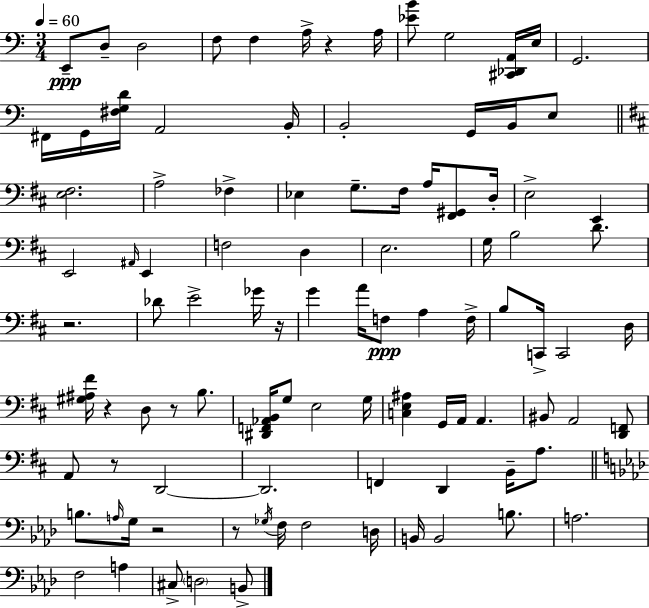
{
  \clef bass
  \numericTimeSignature
  \time 3/4
  \key c \major
  \tempo 4 = 60
  e,8--\ppp d8-- d2 | f8 f4 a16-> r4 a16 | <ees' b'>8 g2 <cis, des, a,>16 e16 | g,2. | \break fis,16 g,16 <fis g d'>16 a,2 b,16-. | b,2-. g,16 b,16 e8 | \bar "||" \break \key d \major <e fis>2. | a2-> fes4-> | ees4 g8.-- fis16 a16 <fis, gis,>8 d16-. | e2-> e,4 | \break e,2 \grace { ais,16 } e,4 | f2 d4 | e2. | g16 b2 d'8. | \break r2. | des'8 e'2-> ges'16 r16 | g'4 a'16 f8\ppp a4 f16-> | b8 c,16-> c,2 d16 | \break <gis ais fis'>16 r4 d8 r8 b8. | <dis, f, aes, b,>16 g8 e2 g16 | <c e ais>4 g,16 a,16 a,4. | bis,8 a,2 <d, f,>8 | \break a,8 r8 d,2~ | d,2. | f,4 d,4 b,16-- a8. | \bar "||" \break \key aes \major b8. \grace { a16 } g16 r2 | r8 \acciaccatura { ges16 } f16 f2 d16 | b,16 b,2 b8. | a2. | \break f2 a4 | cis8-> \parenthesize d2 b,8-> | \bar "|."
}